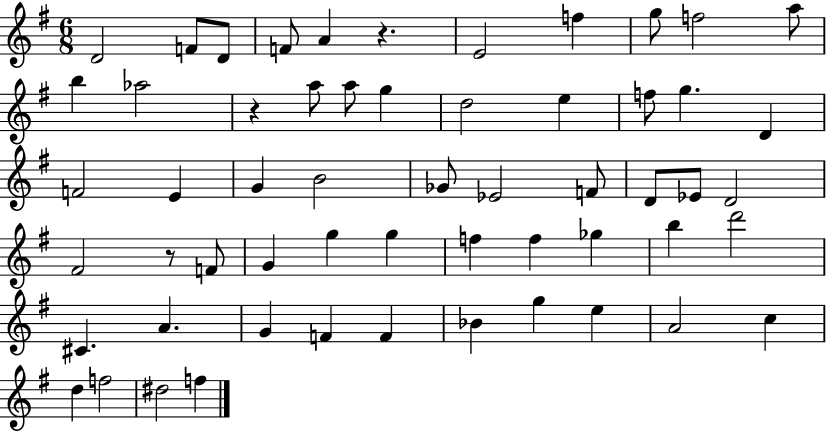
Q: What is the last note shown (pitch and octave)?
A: F5